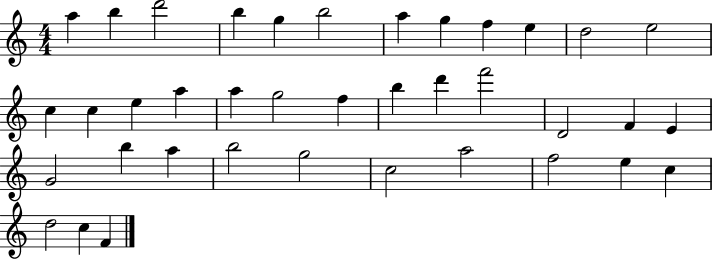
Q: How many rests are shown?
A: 0